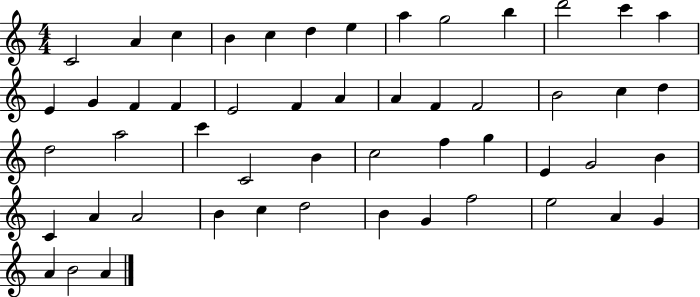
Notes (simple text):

C4/h A4/q C5/q B4/q C5/q D5/q E5/q A5/q G5/h B5/q D6/h C6/q A5/q E4/q G4/q F4/q F4/q E4/h F4/q A4/q A4/q F4/q F4/h B4/h C5/q D5/q D5/h A5/h C6/q C4/h B4/q C5/h F5/q G5/q E4/q G4/h B4/q C4/q A4/q A4/h B4/q C5/q D5/h B4/q G4/q F5/h E5/h A4/q G4/q A4/q B4/h A4/q